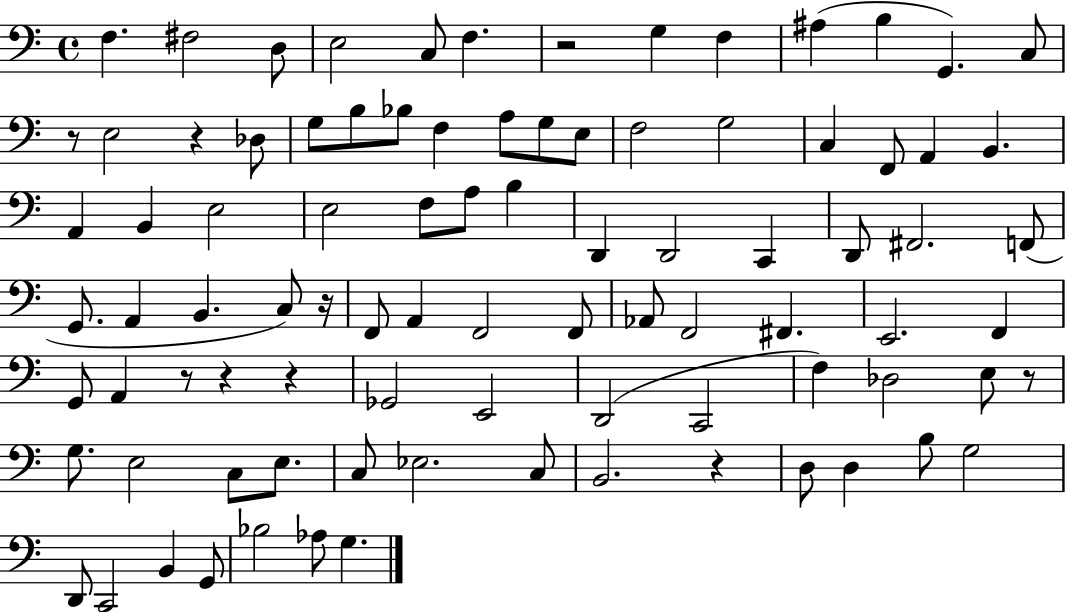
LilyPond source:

{
  \clef bass
  \time 4/4
  \defaultTimeSignature
  \key c \major
  f4. fis2 d8 | e2 c8 f4. | r2 g4 f4 | ais4( b4 g,4.) c8 | \break r8 e2 r4 des8 | g8 b8 bes8 f4 a8 g8 e8 | f2 g2 | c4 f,8 a,4 b,4. | \break a,4 b,4 e2 | e2 f8 a8 b4 | d,4 d,2 c,4 | d,8 fis,2. f,8( | \break g,8. a,4 b,4. c8) r16 | f,8 a,4 f,2 f,8 | aes,8 f,2 fis,4. | e,2. f,4 | \break g,8 a,4 r8 r4 r4 | ges,2 e,2 | d,2( c,2 | f4) des2 e8 r8 | \break g8. e2 c8 e8. | c8 ees2. c8 | b,2. r4 | d8 d4 b8 g2 | \break d,8 c,2 b,4 g,8 | bes2 aes8 g4. | \bar "|."
}